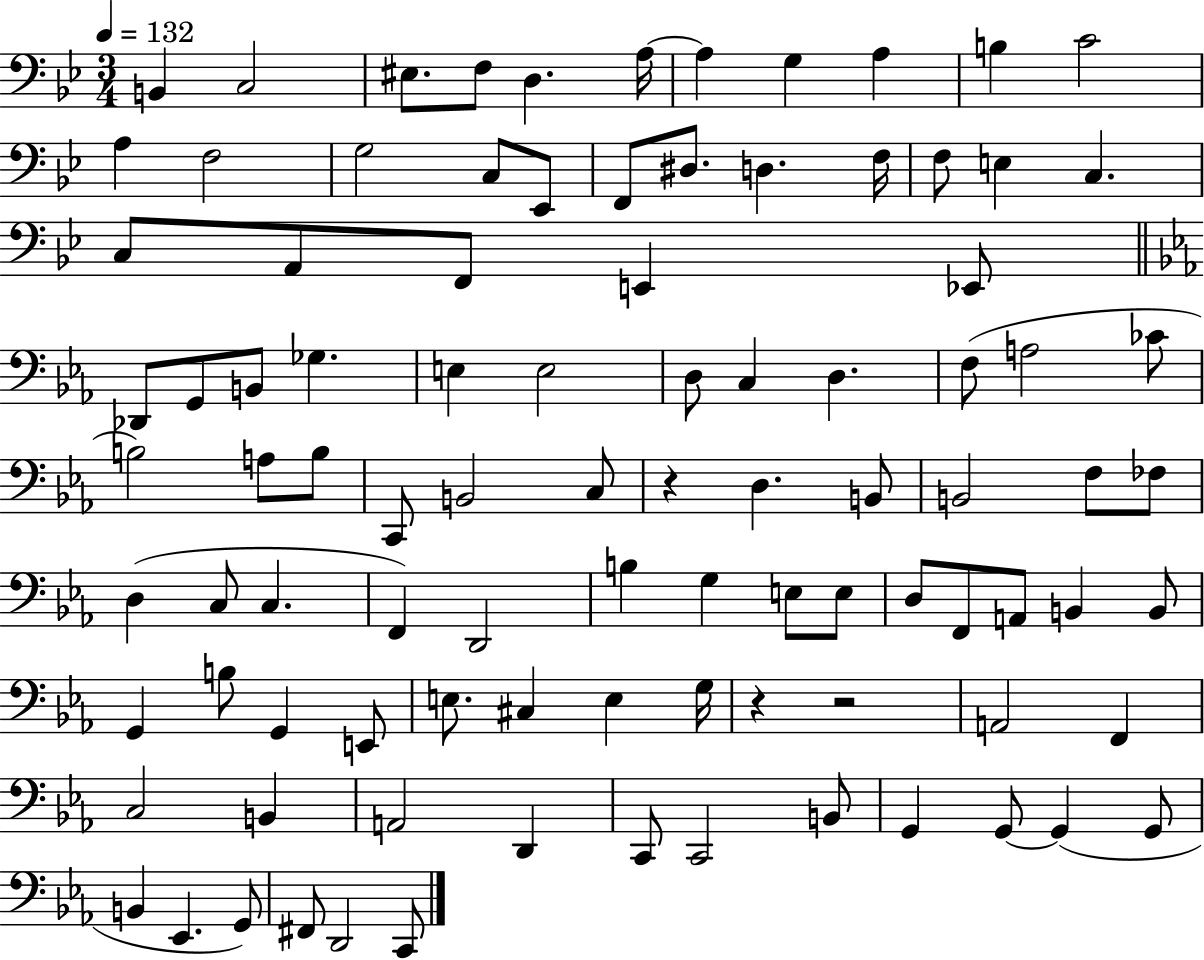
{
  \clef bass
  \numericTimeSignature
  \time 3/4
  \key bes \major
  \tempo 4 = 132
  b,4 c2 | eis8. f8 d4. a16~ | a4 g4 a4 | b4 c'2 | \break a4 f2 | g2 c8 ees,8 | f,8 dis8. d4. f16 | f8 e4 c4. | \break c8 a,8 f,8 e,4 ees,8 | \bar "||" \break \key ees \major des,8 g,8 b,8 ges4. | e4 e2 | d8 c4 d4. | f8( a2 ces'8 | \break b2) a8 b8 | c,8 b,2 c8 | r4 d4. b,8 | b,2 f8 fes8 | \break d4( c8 c4. | f,4) d,2 | b4 g4 e8 e8 | d8 f,8 a,8 b,4 b,8 | \break g,4 b8 g,4 e,8 | e8. cis4 e4 g16 | r4 r2 | a,2 f,4 | \break c2 b,4 | a,2 d,4 | c,8 c,2 b,8 | g,4 g,8~ g,4( g,8 | \break b,4 ees,4. g,8) | fis,8 d,2 c,8 | \bar "|."
}